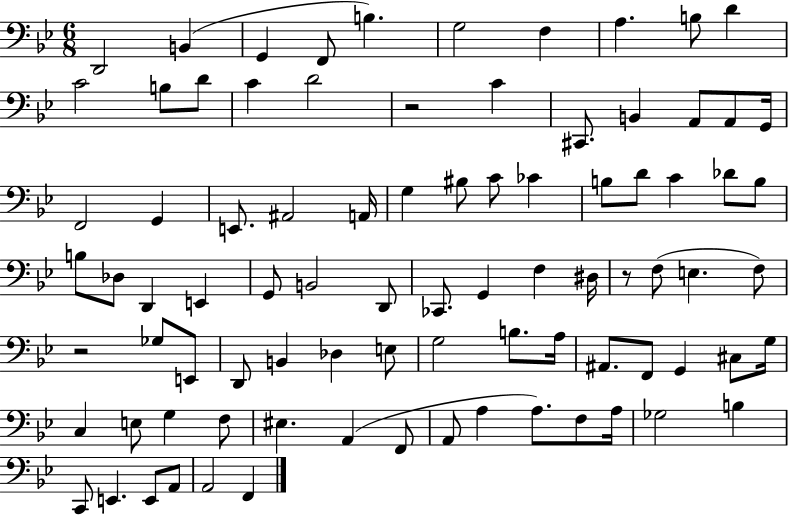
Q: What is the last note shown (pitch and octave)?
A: F2